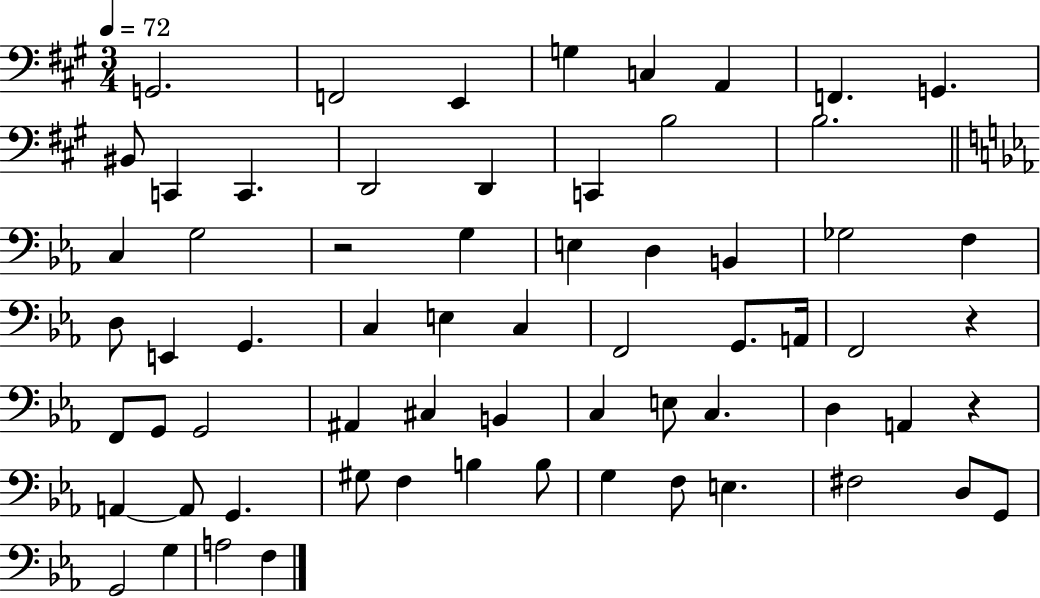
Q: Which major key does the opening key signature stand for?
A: A major